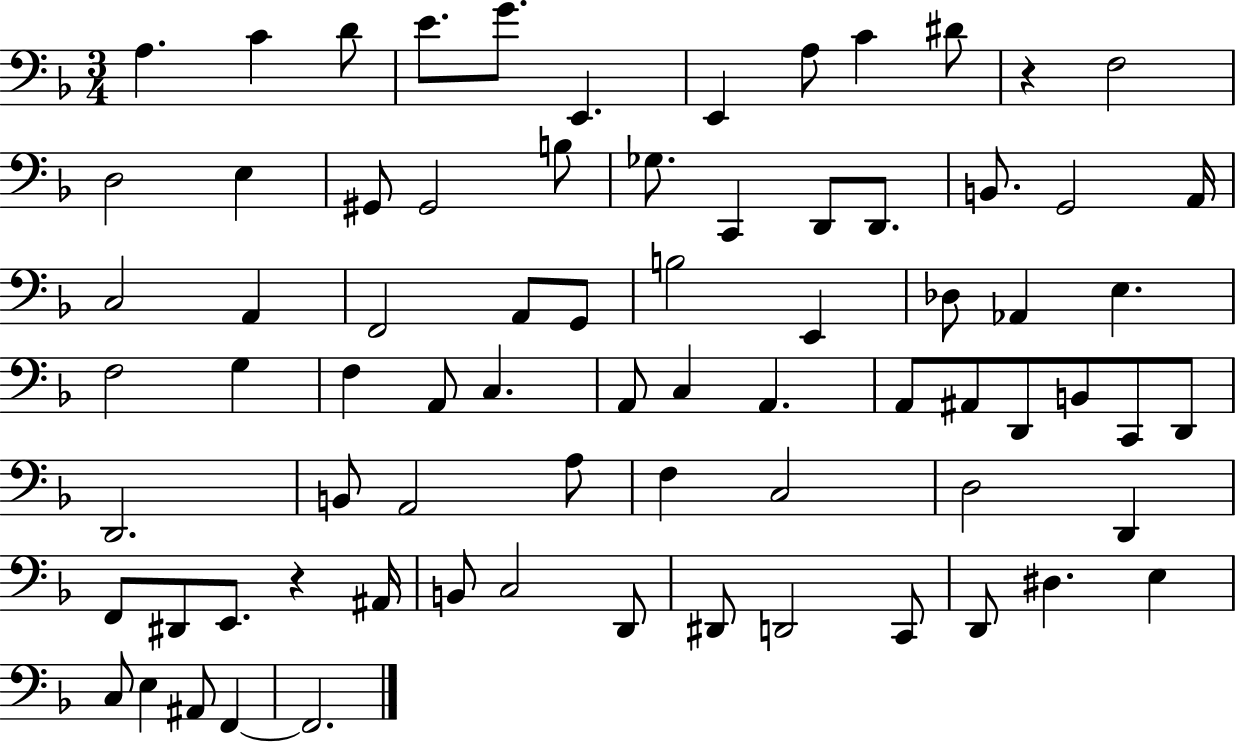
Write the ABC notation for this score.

X:1
T:
M:3/4
L:1/8
K:F clef=bass
A,3 C2 D | E3/2 G3/2 E,,3 | E,,2 A, C2 ^D | z2 F,4 |
D,4 E,2 | ^G,, ^G,,4 =B, | _G,3/2 C,,2 D,, D,,3/2 | =B,,3/2 G,,4 A,,/2 |
C,4 A,,2 | F,,4 A,, G,, | =B,4 E,,2 | _D, _A,,2 E,3 |
F,4 G,2 | F,2 A,, C,3 | A,, C,2 A,,3 | A,, ^A,, D,, =B,, C,, D,, |
D,,6 | =B,, A,,4 A, | F,2 C,4 | D,4 D,,2 |
F,, ^D,, E,,3/2 z2 ^A,,/2 | =B,, C,4 D,, | ^D,, =D,,4 C,, | D,, ^D,3 E,2 |
C, E,2 ^A,, F,,2- | F,,6 |]